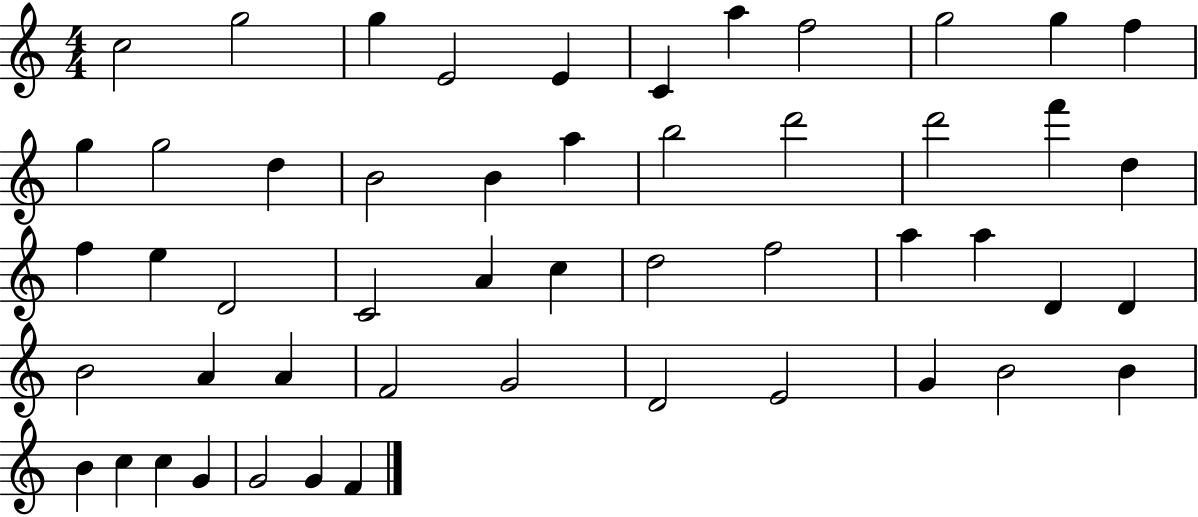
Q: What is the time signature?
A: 4/4